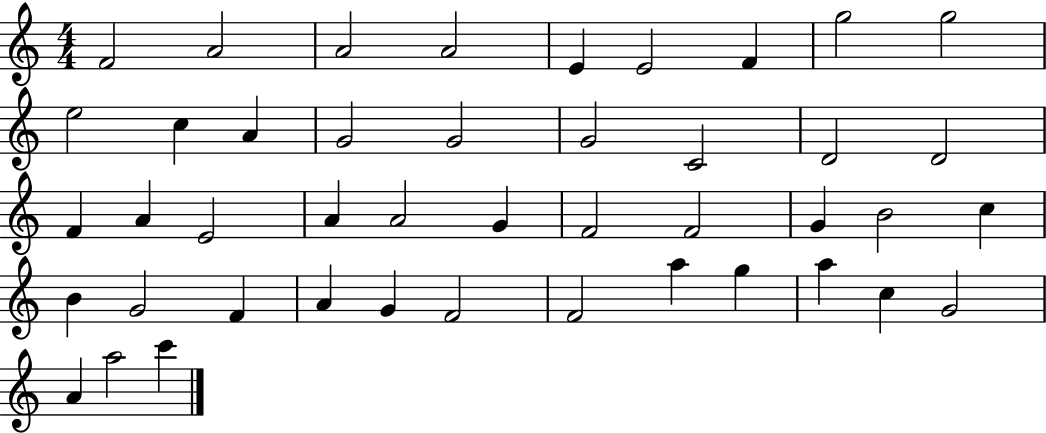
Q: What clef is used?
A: treble